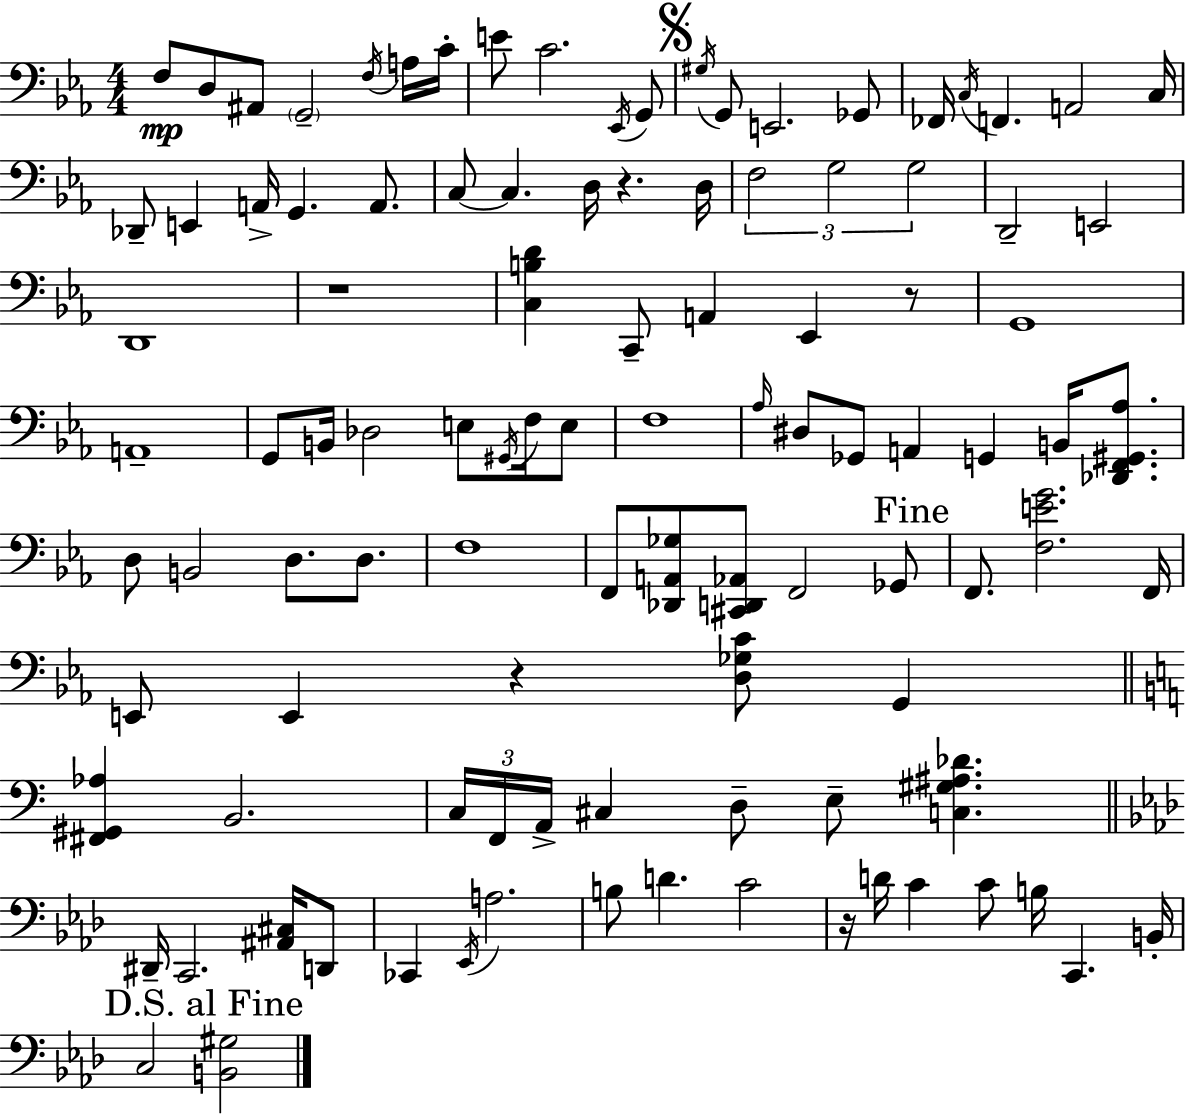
X:1
T:
M:4/4
L:1/8
K:Cm clef=bass
!mp!F, D, ^A,, !tenuto!G,,4 {/F,/2} =A,/2 .C/2 | =E C6 {/_E,,/2} G,, !segno!| {/^G,/2} =G,, =E,,6 _G,, | _F,,/2 {/C,/2} =F,,3 =A,,4 C,/2 |
!tenuto!_D,, =E,,2 !accent!=A,,/2 G,,3 =A,,3/2 | C,- C,3 D,/2 z3 D,/2 | (3F,4 G,4 G,4 | !tenuto!D,,4 =E,,4 |
D,,8 | z8 | [C,=B,D]2 !tenuto!C,, =A,,2 E,,2 z | G,,8 |
!tenuto!=A,,8 | G,, =B,,/2 _D,4 =E, {/^G,,/2} F,/2 =E, | F,8 | {A,/2} ^D, _G,, =A,,2 =G,,2 =B,,/2 [_D,,F,,^G,,_A,]3/2 |
D, =B,,4 D,3/2 D,3/2 | F,8 | F,, [_D,,=A,,_G,] [^C,,=D,,_A,,] F,,4 _G,, "^Fine"| F,,3/2 [F,=EG]6 F,,/2 |
=E,, =E,,2 z2 [D,_G,C] =G,,2 ||
K:C clef=bass
[^F,,^G,,_A,]2 B,,6 | (3C,/2 F,,/2 !accent!A,,/2 ^C,2 !tenuto!D, !tenuto!E, [=C,^G,^A,_D]3 ||
K:Fm clef=bass
!tenuto!^D,,/2 C,,6 [^A,,^C,]/2 =D,, | _C,,2 {/E,,/2} =A,6 | =B, =D3 C4 | z/2 =D/2 C2 C =B,/2 C,,3 .=B,,/2 |
C,4 [=B,,^G,]4 "^D.S. al Fine"|]